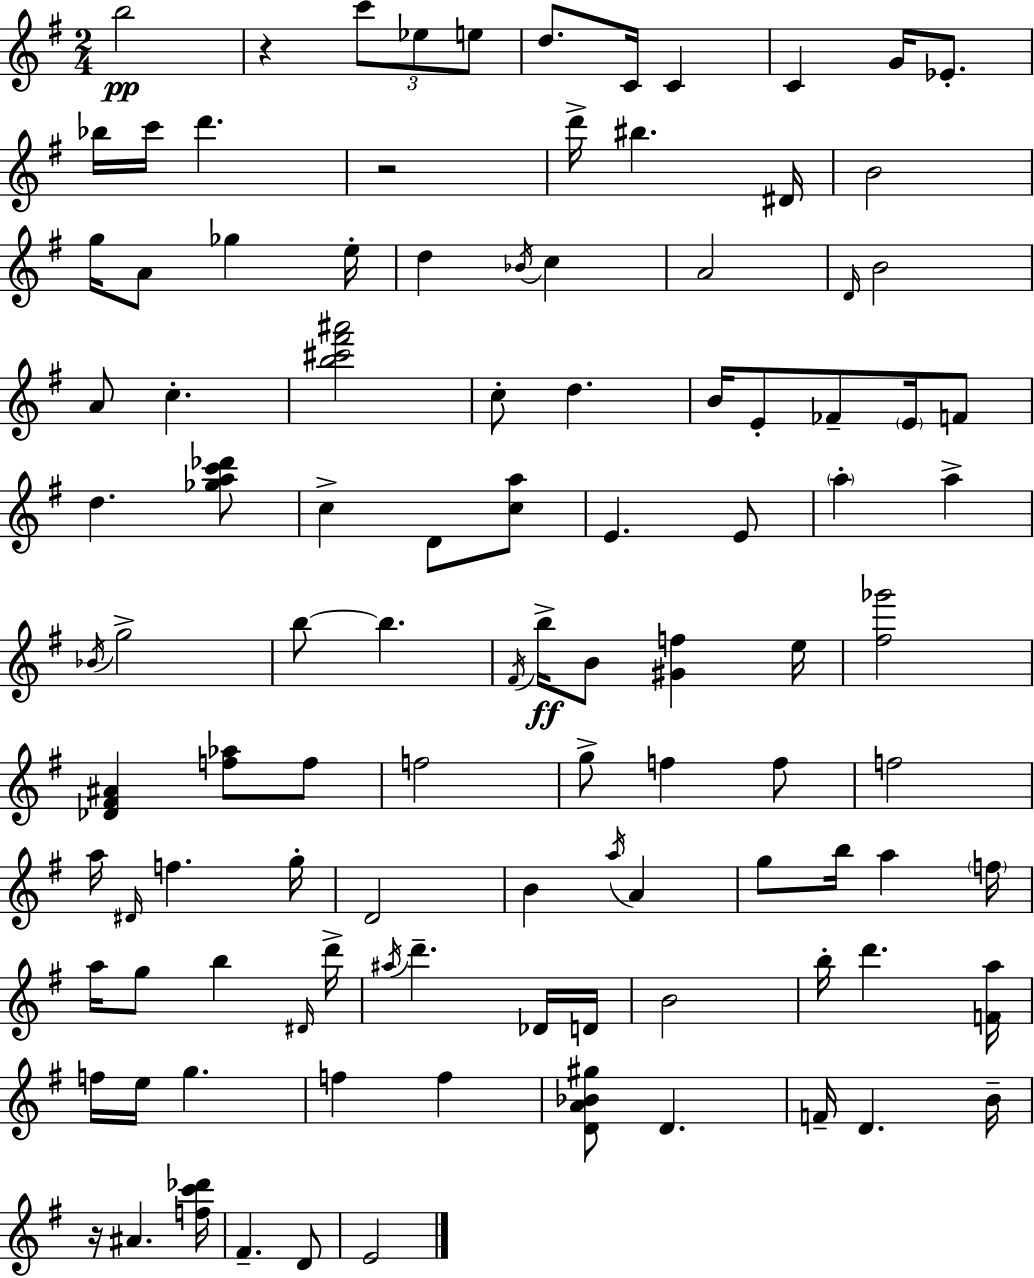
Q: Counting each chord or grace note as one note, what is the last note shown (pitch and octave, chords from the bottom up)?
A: E4